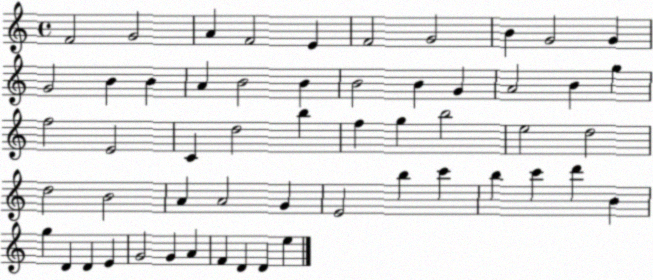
X:1
T:
M:C
L:1/8
K:C
F4 G4 | A2 F4 E2 | F4 G4 | B2 G4 G2 |
G4 B2 B2 | A2 B4 B2 | B4 B2 G2 | A4 B2 g2 |
f4 E4 | C2 d4 b2 | f2 g2 b4 | e4 d4 |
d4 B4 | A2 A4 G2 | E4 b2 c'2 | b2 c'2 d'2 B2 |
g2 D2 D2 E2 | G4 G2 A2 | F2 D2 D2 e2 |]